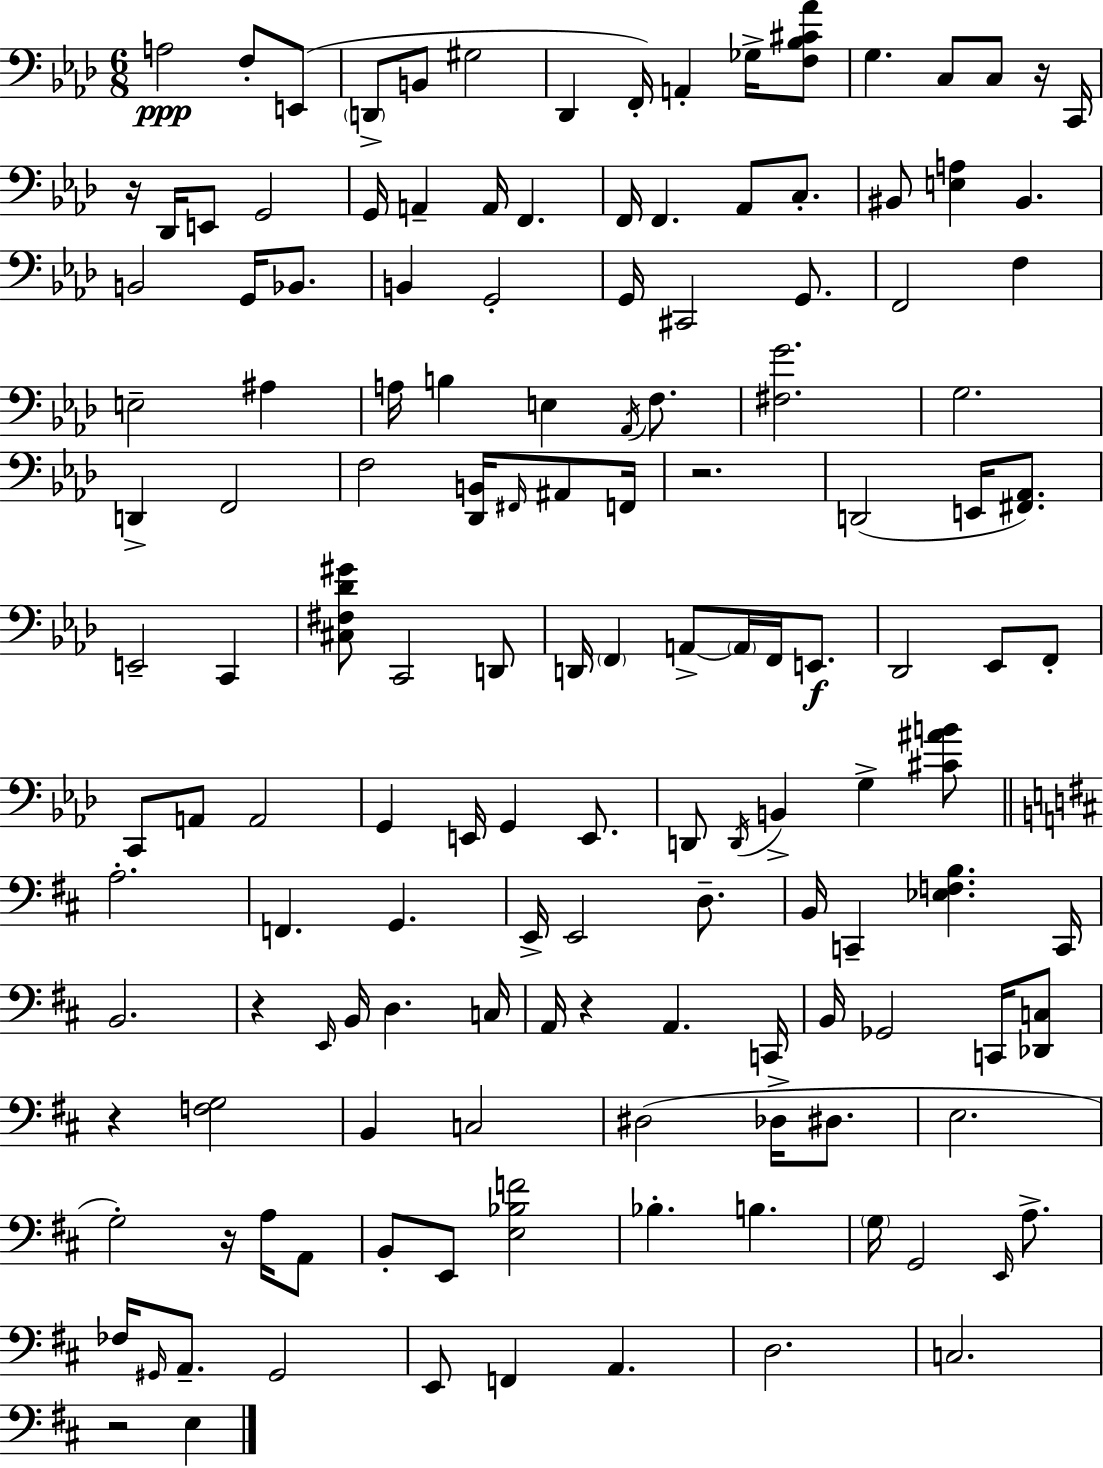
{
  \clef bass
  \numericTimeSignature
  \time 6/8
  \key aes \major
  a2\ppp f8-. e,8( | \parenthesize d,8-> b,8 gis2 | des,4 f,16-.) a,4-. ges16-> <f bes cis' aes'>8 | g4. c8 c8 r16 c,16 | \break r16 des,16 e,8 g,2 | g,16 a,4-- a,16 f,4. | f,16 f,4. aes,8 c8.-. | bis,8 <e a>4 bis,4. | \break b,2 g,16 bes,8. | b,4 g,2-. | g,16 cis,2 g,8. | f,2 f4 | \break e2-- ais4 | a16 b4 e4 \acciaccatura { aes,16 } f8. | <fis g'>2. | g2. | \break d,4-> f,2 | f2 <des, b,>16 \grace { fis,16 } ais,8 f,16 | r2. | d,2( e,16 <fis, aes,>8.) | \break e,2-- c,4 | <cis fis des' gis'>8 c,2 d,8 | d,16 \parenthesize f,4 a,8->~ \parenthesize a,16 f,16 e,8.\f | des,2 ees,8 f,8-. | \break c,8 a,8 a,2 | g,4 e,16 g,4 e,8. | d,8 \acciaccatura { d,16 } b,4-> g4-> <cis' ais' b'>8 | \bar "||" \break \key d \major a2.-. | f,4. g,4. | e,16-> e,2 d8.-- | b,16 c,4-- <ees f b>4. c,16 | \break b,2. | r4 \grace { e,16 } b,16 d4. c16 | a,16 r4 a,4. c,16 | b,16 ges,2 c,16 <des, c>8 | \break r4 <f g>2 | b,4 c2 | dis2( des16-> dis8. | e2. | \break g2-.) r16 a16 a,8 | b,8-. e,8 <e bes f'>2 | bes4.-. b4. | \parenthesize g16 g,2 \grace { e,16 } a8.-> | \break fes16 \grace { gis,16 } a,8.-- gis,2 | e,8 f,4 a,4. | d2. | c2. | \break r2 e4 | \bar "|."
}